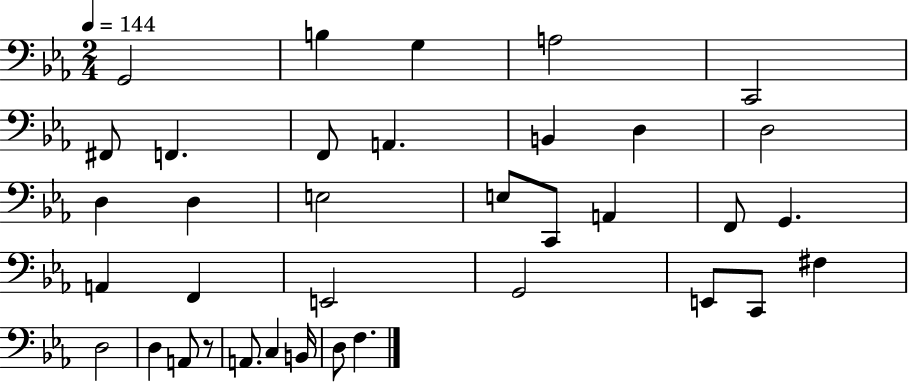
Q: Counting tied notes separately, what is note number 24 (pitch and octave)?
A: G2